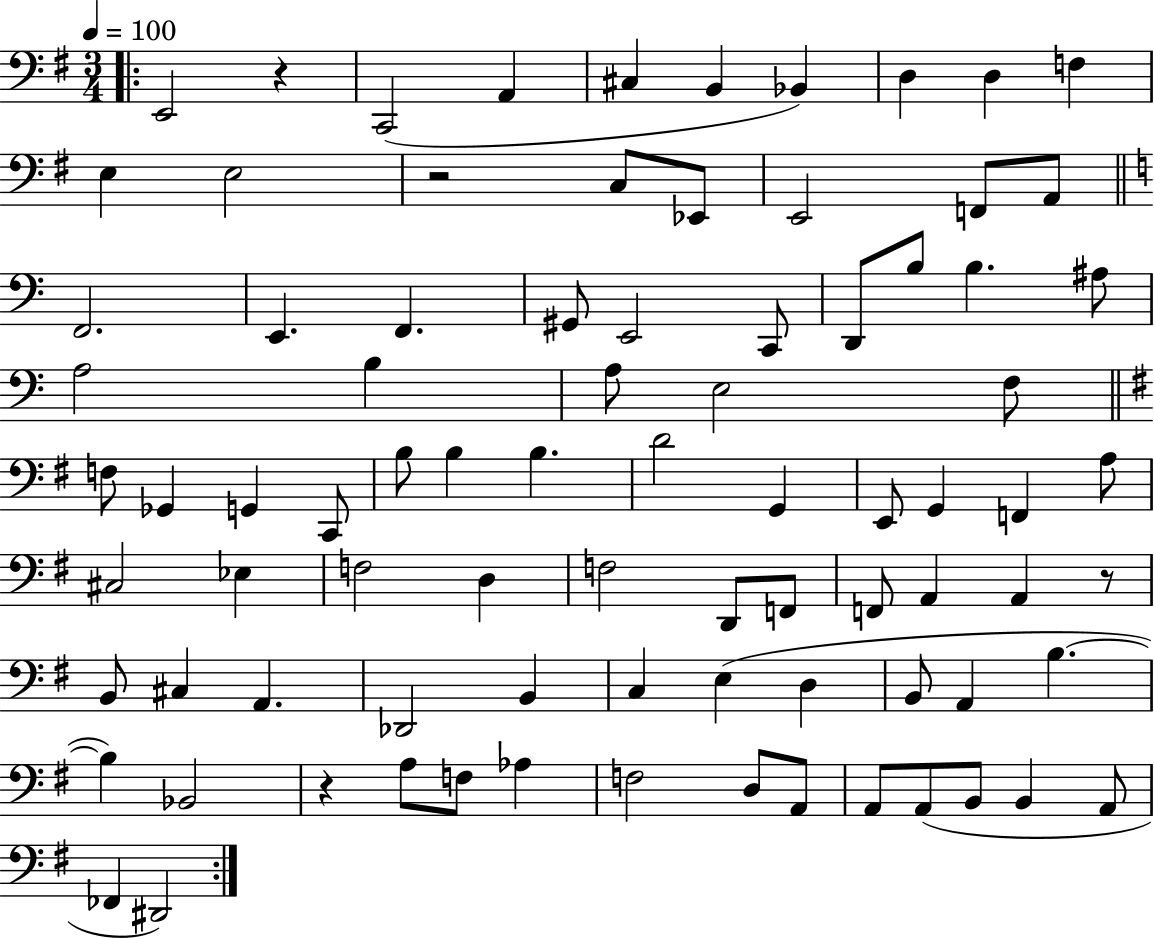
E2/h R/q C2/h A2/q C#3/q B2/q Bb2/q D3/q D3/q F3/q E3/q E3/h R/h C3/e Eb2/e E2/h F2/e A2/e F2/h. E2/q. F2/q. G#2/e E2/h C2/e D2/e B3/e B3/q. A#3/e A3/h B3/q A3/e E3/h F3/e F3/e Gb2/q G2/q C2/e B3/e B3/q B3/q. D4/h G2/q E2/e G2/q F2/q A3/e C#3/h Eb3/q F3/h D3/q F3/h D2/e F2/e F2/e A2/q A2/q R/e B2/e C#3/q A2/q. Db2/h B2/q C3/q E3/q D3/q B2/e A2/q B3/q. B3/q Bb2/h R/q A3/e F3/e Ab3/q F3/h D3/e A2/e A2/e A2/e B2/e B2/q A2/e Fb2/q D#2/h